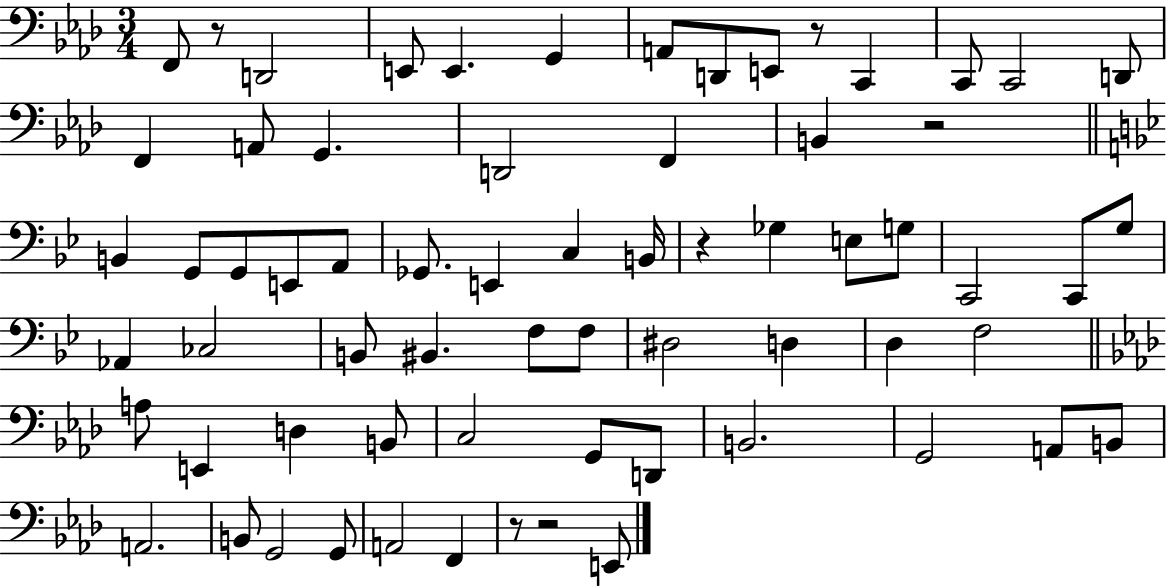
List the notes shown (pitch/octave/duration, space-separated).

F2/e R/e D2/h E2/e E2/q. G2/q A2/e D2/e E2/e R/e C2/q C2/e C2/h D2/e F2/q A2/e G2/q. D2/h F2/q B2/q R/h B2/q G2/e G2/e E2/e A2/e Gb2/e. E2/q C3/q B2/s R/q Gb3/q E3/e G3/e C2/h C2/e G3/e Ab2/q Cb3/h B2/e B#2/q. F3/e F3/e D#3/h D3/q D3/q F3/h A3/e E2/q D3/q B2/e C3/h G2/e D2/e B2/h. G2/h A2/e B2/e A2/h. B2/e G2/h G2/e A2/h F2/q R/e R/h E2/e